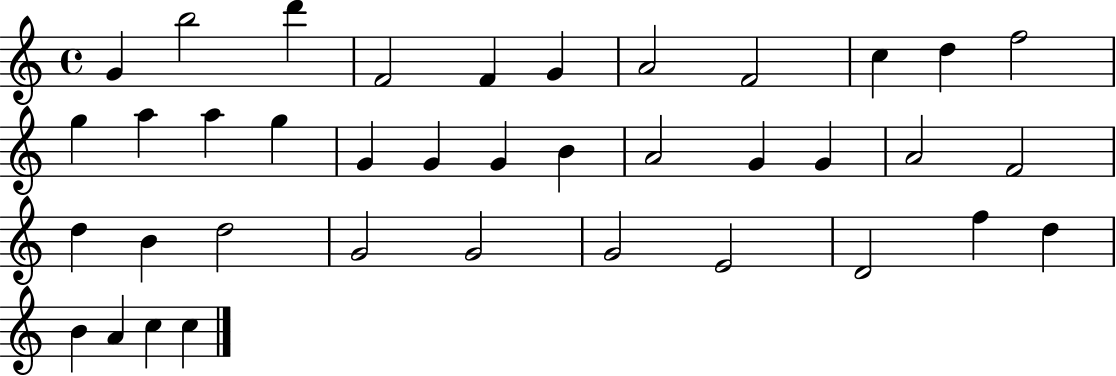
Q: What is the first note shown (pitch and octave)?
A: G4